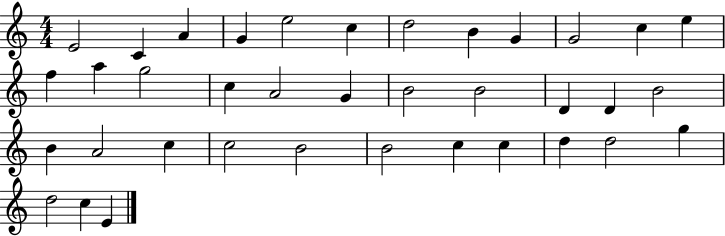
{
  \clef treble
  \numericTimeSignature
  \time 4/4
  \key c \major
  e'2 c'4 a'4 | g'4 e''2 c''4 | d''2 b'4 g'4 | g'2 c''4 e''4 | \break f''4 a''4 g''2 | c''4 a'2 g'4 | b'2 b'2 | d'4 d'4 b'2 | \break b'4 a'2 c''4 | c''2 b'2 | b'2 c''4 c''4 | d''4 d''2 g''4 | \break d''2 c''4 e'4 | \bar "|."
}